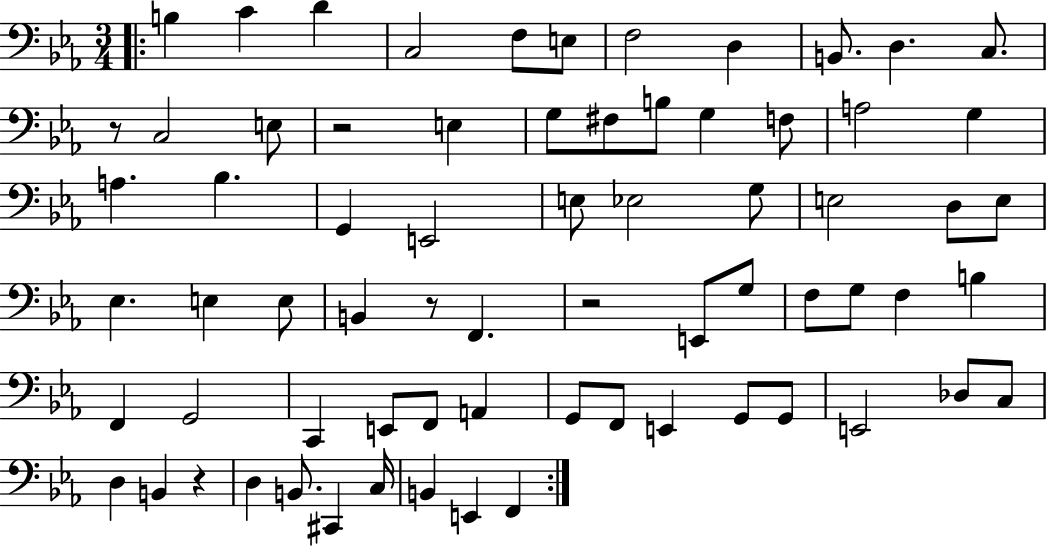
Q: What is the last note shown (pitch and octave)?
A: F2